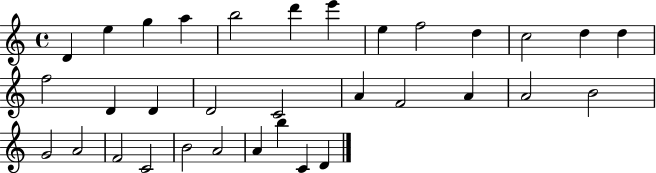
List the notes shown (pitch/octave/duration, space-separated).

D4/q E5/q G5/q A5/q B5/h D6/q E6/q E5/q F5/h D5/q C5/h D5/q D5/q F5/h D4/q D4/q D4/h C4/h A4/q F4/h A4/q A4/h B4/h G4/h A4/h F4/h C4/h B4/h A4/h A4/q B5/q C4/q D4/q